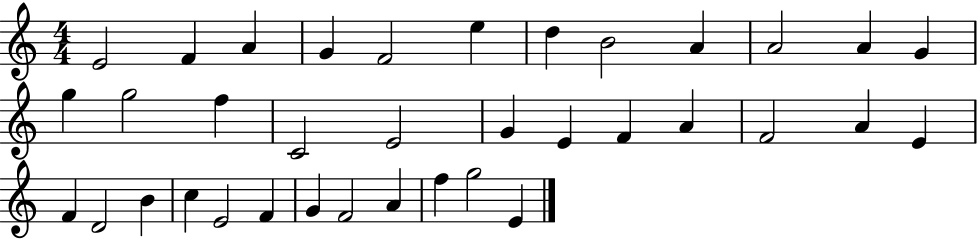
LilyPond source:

{
  \clef treble
  \numericTimeSignature
  \time 4/4
  \key c \major
  e'2 f'4 a'4 | g'4 f'2 e''4 | d''4 b'2 a'4 | a'2 a'4 g'4 | \break g''4 g''2 f''4 | c'2 e'2 | g'4 e'4 f'4 a'4 | f'2 a'4 e'4 | \break f'4 d'2 b'4 | c''4 e'2 f'4 | g'4 f'2 a'4 | f''4 g''2 e'4 | \break \bar "|."
}